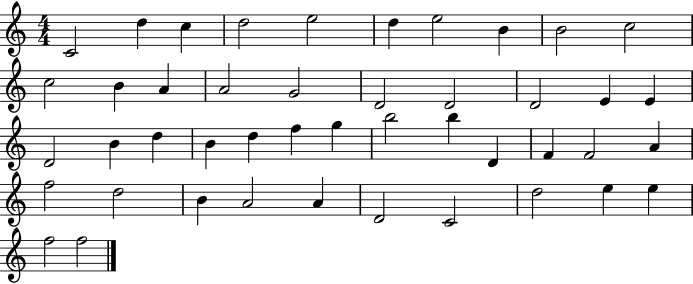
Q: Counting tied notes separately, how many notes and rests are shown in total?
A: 45